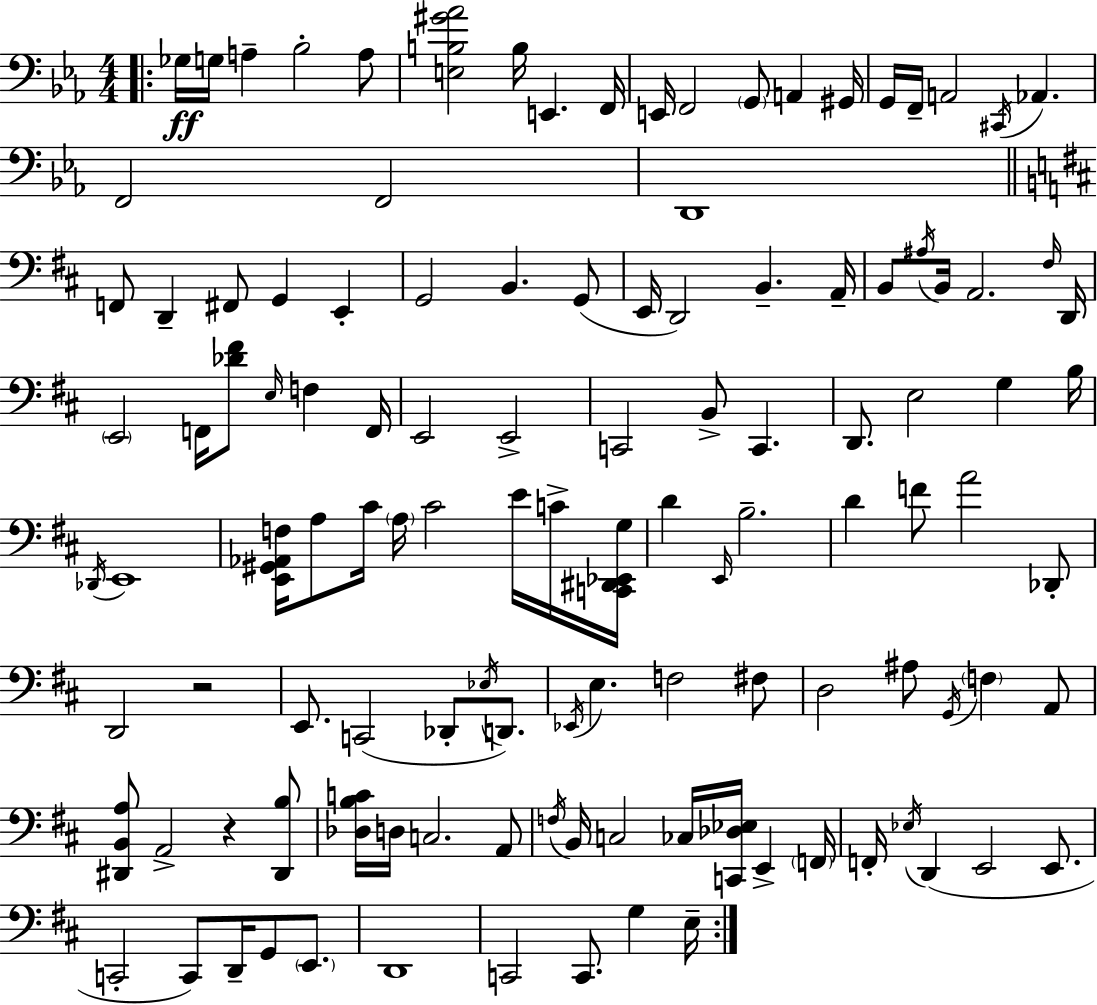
Gb3/s G3/s A3/q Bb3/h A3/e [E3,B3,G#4,Ab4]/h B3/s E2/q. F2/s E2/s F2/h G2/e A2/q G#2/s G2/s F2/s A2/h {C#2/s} Ab2/q. F2/h F2/h D2/w F2/e D2/q F#2/e G2/q E2/q G2/h B2/q. G2/e E2/s D2/h B2/q. A2/s B2/e {A#3/s} B2/s A2/h. {F#3/s} D2/s E2/h F2/s [Db4,F#4]/e {E3/s} F3/q F2/s E2/h E2/h C2/h B2/e C2/q. D2/e. E3/h G3/q B3/s {Db2/s} E2/w [E2,G#2,Ab2,F3]/s A3/e C#4/s A3/s C#4/h E4/s C4/s [C2,D#2,Eb2,G3]/s D4/q {E2/s} B3/h. D4/q F4/e A4/h Db2/e D2/h R/h E2/e. C2/h Db2/e {Eb3/s} D2/e. {Eb2/s} E3/q. F3/h F#3/e D3/h A#3/e {G2/s} F3/q A2/e [D#2,B2,A3]/e A2/h R/q [D#2,B3]/e [Db3,B3,C4]/s D3/s C3/h. A2/e {F3/s} B2/s C3/h Cb3/s [C2,Db3,Eb3]/s E2/q F2/s F2/s {Eb3/s} D2/q E2/h E2/e. C2/h C2/e D2/s G2/e E2/e. D2/w C2/h C2/e. G3/q E3/s